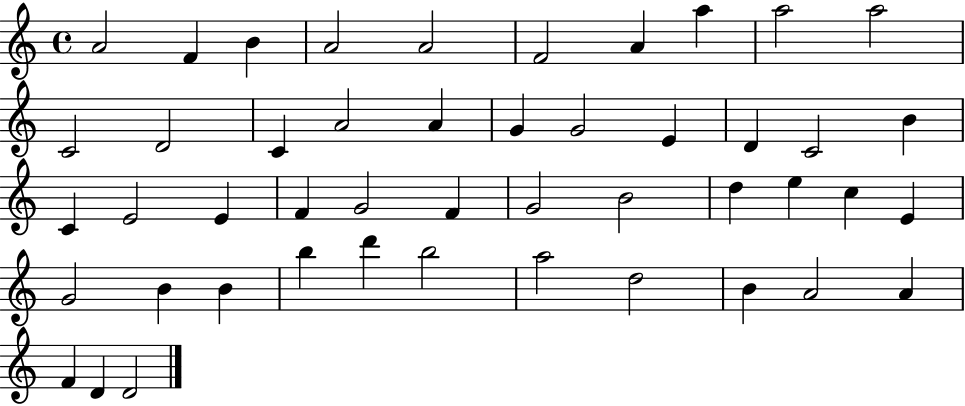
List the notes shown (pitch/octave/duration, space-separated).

A4/h F4/q B4/q A4/h A4/h F4/h A4/q A5/q A5/h A5/h C4/h D4/h C4/q A4/h A4/q G4/q G4/h E4/q D4/q C4/h B4/q C4/q E4/h E4/q F4/q G4/h F4/q G4/h B4/h D5/q E5/q C5/q E4/q G4/h B4/q B4/q B5/q D6/q B5/h A5/h D5/h B4/q A4/h A4/q F4/q D4/q D4/h